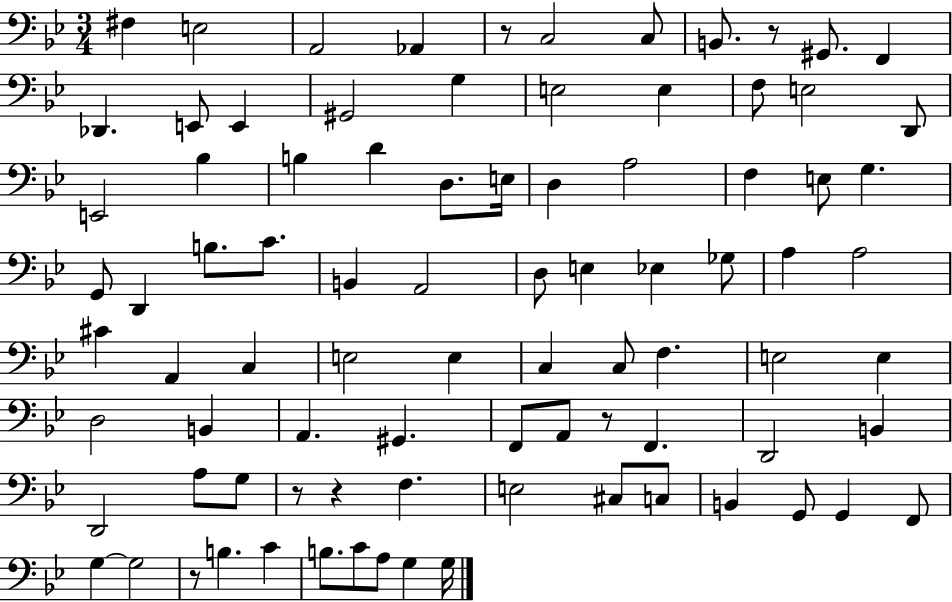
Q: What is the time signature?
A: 3/4